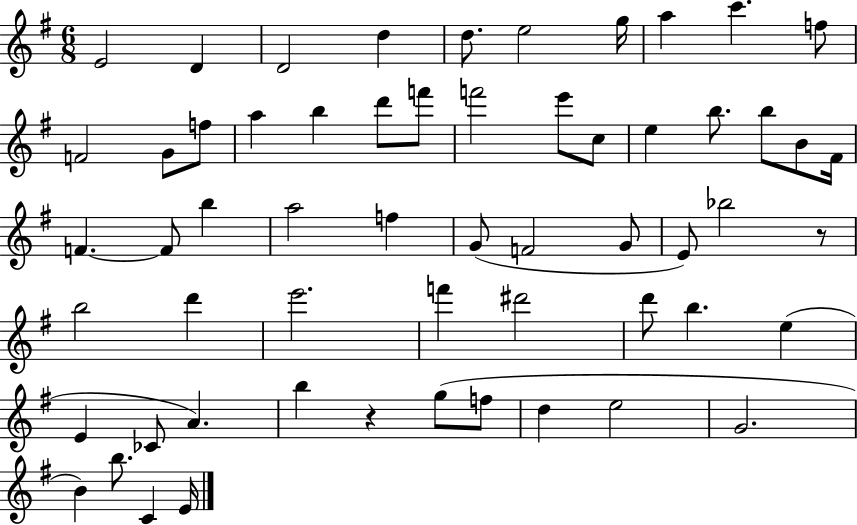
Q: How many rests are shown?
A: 2